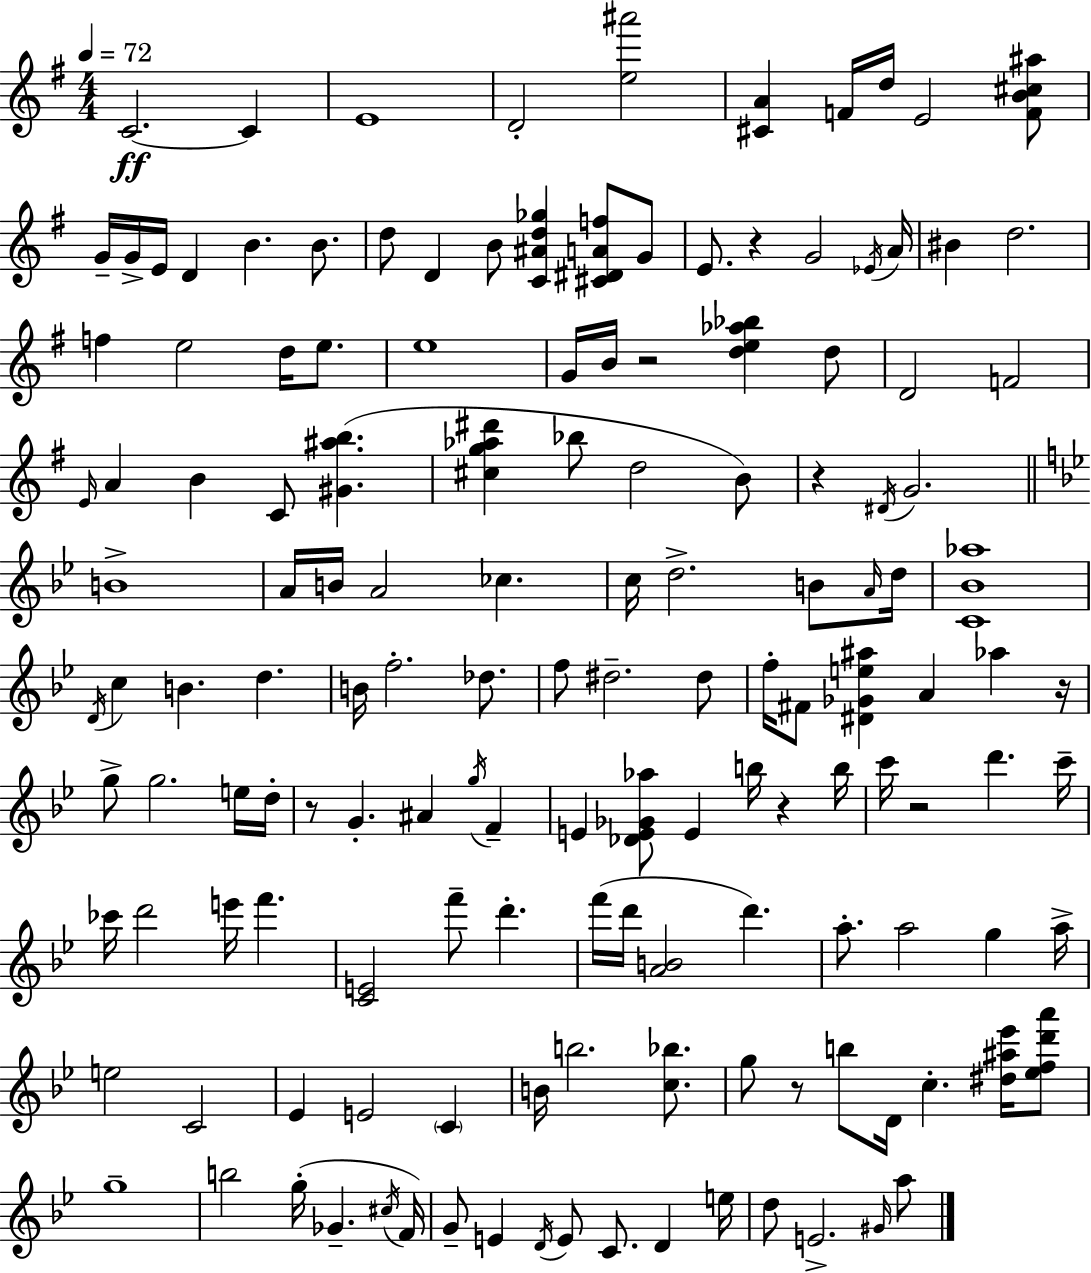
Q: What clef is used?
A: treble